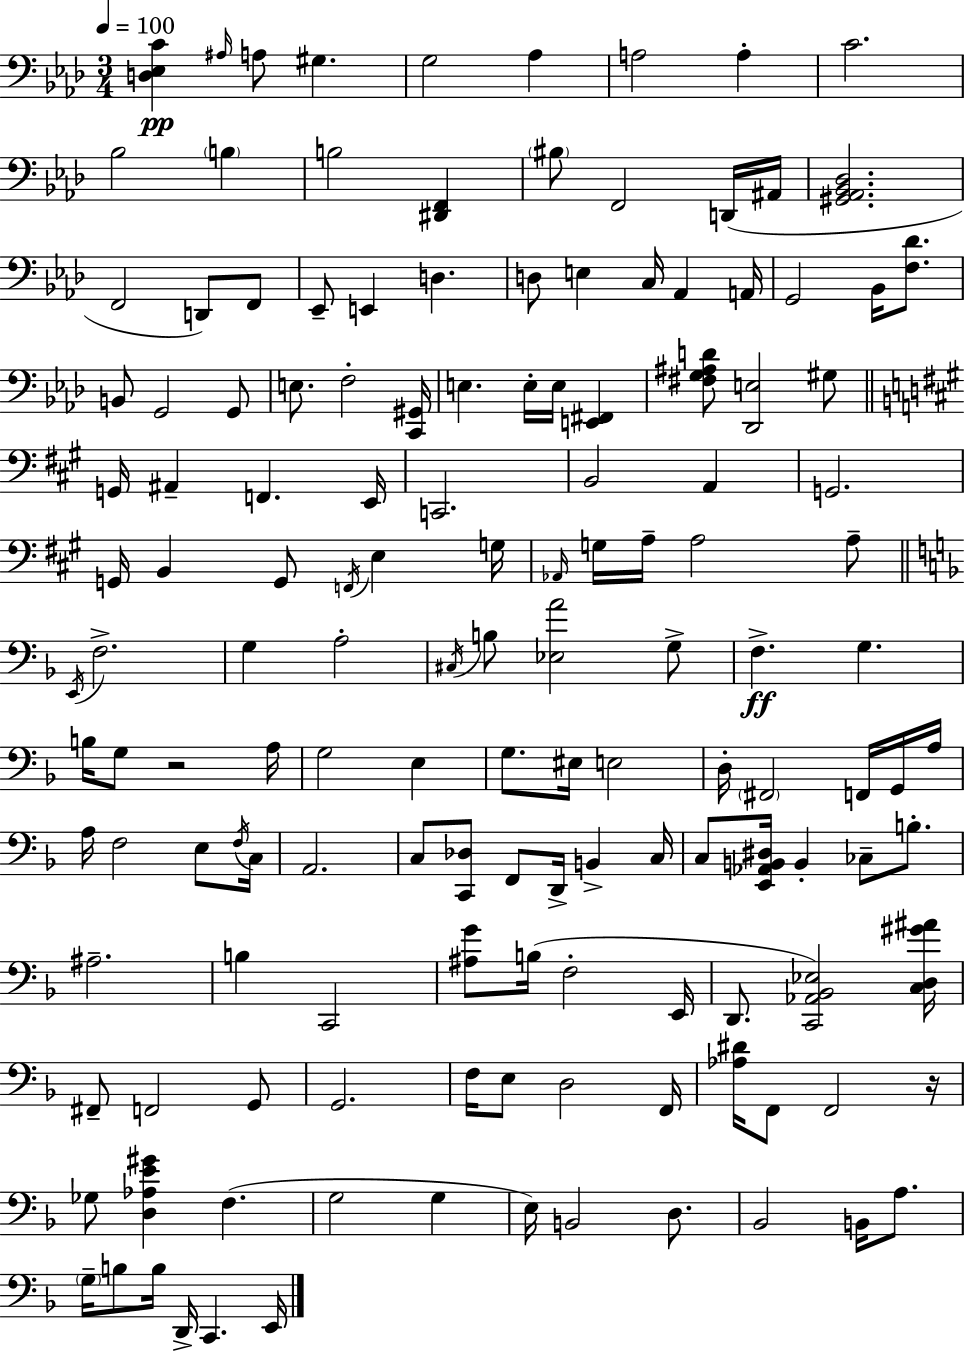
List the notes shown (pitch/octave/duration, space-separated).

[D3,Eb3,C4]/q {A#3/s} A3/e G#3/q. G3/h Ab3/q A3/h A3/q C4/h. Bb3/h B3/q B3/h [D#2,F2]/q B#3/e F2/h D2/s A#2/s [G#2,Ab2,Bb2,Db3]/h. F2/h D2/e F2/e Eb2/e E2/q D3/q. D3/e E3/q C3/s Ab2/q A2/s G2/h Bb2/s [F3,Db4]/e. B2/e G2/h G2/e E3/e. F3/h [C2,G#2]/s E3/q. E3/s E3/s [E2,F#2]/q [F#3,G3,A#3,D4]/e [Db2,E3]/h G#3/e G2/s A#2/q F2/q. E2/s C2/h. B2/h A2/q G2/h. G2/s B2/q G2/e {F2/s} E3/q G3/s {Ab2/s} G3/s A3/s A3/h A3/e {E2/s} F3/h. G3/q A3/h {C#3/s} B3/e [Eb3,A4]/h G3/e F3/q. G3/q. B3/s G3/e R/h A3/s G3/h E3/q G3/e. E#3/s E3/h D3/s F#2/h F2/s G2/s A3/s A3/s F3/h E3/e {F3/s} C3/s A2/h. C3/e [C2,Db3]/e F2/e D2/s B2/q C3/s C3/e [E2,Ab2,B2,D#3]/s B2/q Cb3/e B3/e. A#3/h. B3/q C2/h [A#3,G4]/e B3/s F3/h E2/s D2/e. [C2,Ab2,Bb2,Eb3]/h [C3,D3,G#4,A#4]/s F#2/e F2/h G2/e G2/h. F3/s E3/e D3/h F2/s [Ab3,D#4]/s F2/e F2/h R/s Gb3/e [D3,Ab3,E4,G#4]/q F3/q. G3/h G3/q E3/s B2/h D3/e. Bb2/h B2/s A3/e. G3/s B3/e B3/s D2/s C2/q. E2/s